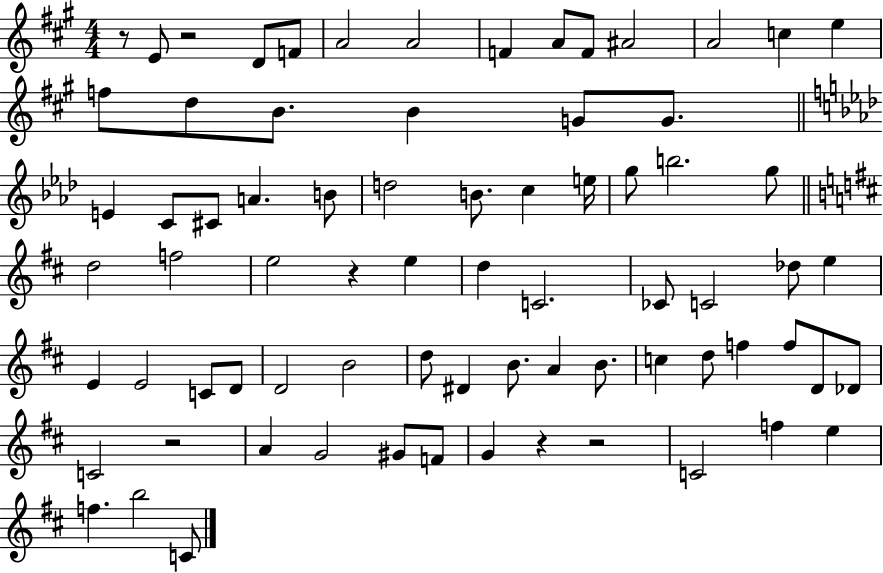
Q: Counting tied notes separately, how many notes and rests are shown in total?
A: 75